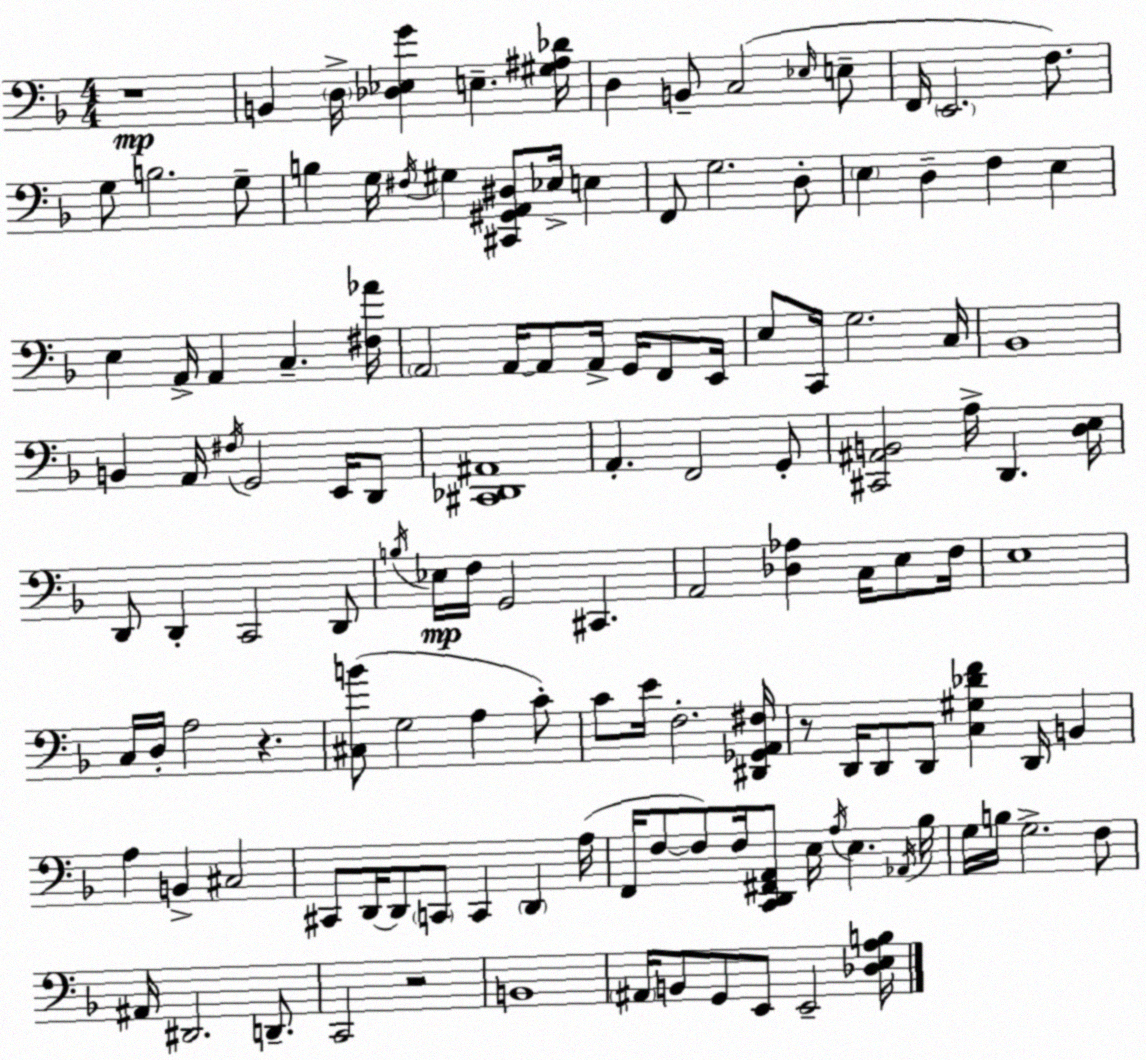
X:1
T:
M:4/4
L:1/8
K:F clef=bass
!mp!z8 | =B,,2 !accent!D,/2 [_D,_E,G]2 !tenuto!=E,3 [^G,^A,_D]/2 | D,2 !tenuto!=B,, (C,4 {_E,/2} !tenuto!=E, | F,,/2 E,,6 F,3/2) |
G, =B,6 !tenuto!G, | =B,2 G,/2 {/^F,/2} ^G,2 [^C,,^G,,A,,^D,] !accent!_E,/2 =E,2 | F,, G,6 .D, | E,2 !tenuto!D,2 F,2 E,2 |
E,2 !accent!A,,/2 A,,2 !tenuto!C,3 [^F,_A]/2 | A,,4 A,,/2- A,, !accent!A,,/2 G,,/2 F,, E,,/2 | E, C,,/2 G,6 C,/2 | B,,8 |
=B,,2 A,,/2 {/^F,/2} G,,4 E,,/2 D,, | [^C,,_D,,^A,,]8 | .A,,3 F,,4 .G,, | [^C,,^A,,=B,,]4 !accent!=A,/2 D,,3 [D,E,]/2 |
D,, .D,,2 C,,4 D,, | {/=B,/2} !mp!_E,/2 F,/2 G,,4 ^C,,3 | A,,4 [_D,_A,]2 C,/2 E, F,/2 | E,8 |
C,/2 .D,/2 A,4 z3 | ([^C,=B] G,4 A,2 .=C) | C E/2 .F,6 [^D,,_G,,A,,^F,]/2 | z D,,/2 D,, D,, [C,^G,_DF]2 =D,,/2 =B,,2 |
A,2 !accent!=B,,2 ^C,4 | ^C,, D,,/2- D,, =C,, =C,,2 D,,2 (A,/2 | F,,/2 F,- F,) F,/2 [C,,D,,^F,,A,,] E,/2 {/A,/2} E,3 {/_A,,/2} B,/2 | G,/2 =B,/2 !accent!G,6 F, |
^A,,/2 ^D,,6 !tenuto!=D,,3/2 | C,,4 z4 | =B,,8 | ^A,,/2 =B,, G,, E,, !tenuto!E,,4 [_D,E,=A,=B,]/2 |]